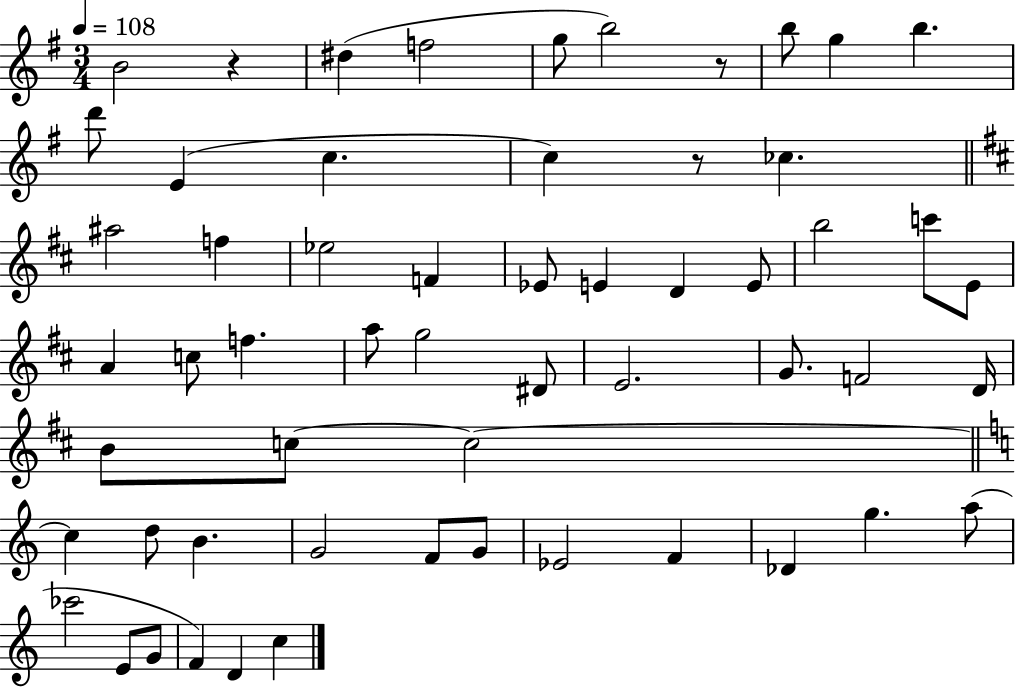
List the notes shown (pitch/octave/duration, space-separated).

B4/h R/q D#5/q F5/h G5/e B5/h R/e B5/e G5/q B5/q. D6/e E4/q C5/q. C5/q R/e Cb5/q. A#5/h F5/q Eb5/h F4/q Eb4/e E4/q D4/q E4/e B5/h C6/e E4/e A4/q C5/e F5/q. A5/e G5/h D#4/e E4/h. G4/e. F4/h D4/s B4/e C5/e C5/h C5/q D5/e B4/q. G4/h F4/e G4/e Eb4/h F4/q Db4/q G5/q. A5/e Cb6/h E4/e G4/e F4/q D4/q C5/q